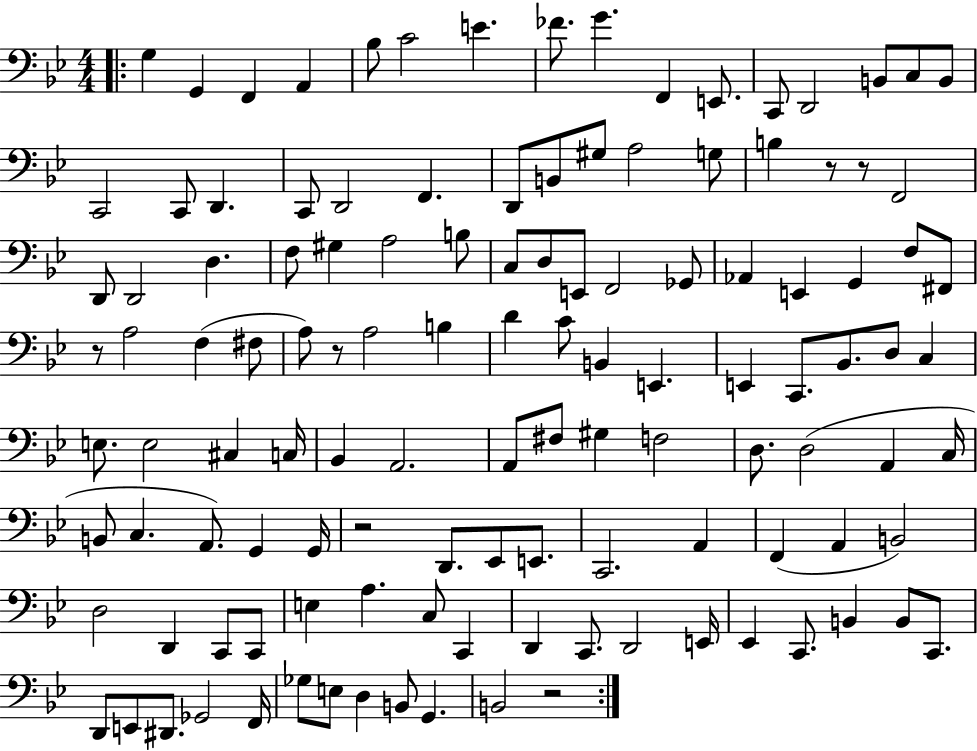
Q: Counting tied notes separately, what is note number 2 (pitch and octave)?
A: G2